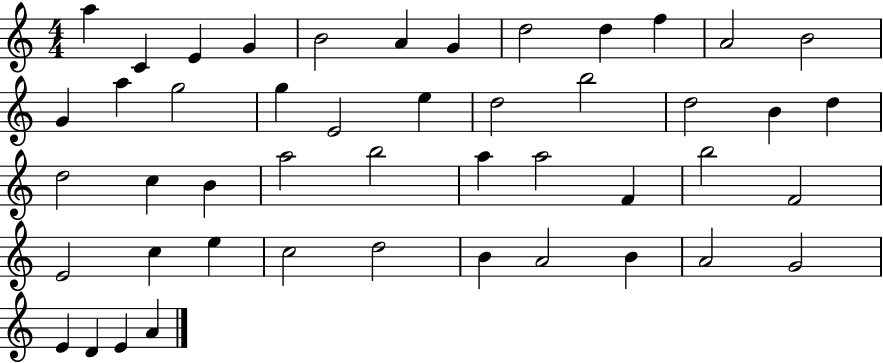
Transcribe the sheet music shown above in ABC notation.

X:1
T:
M:4/4
L:1/8
K:C
a2 C2 E2 G2 | B4 A2 G2 | d4 d2 f2 | A4 B4 |
G2 a2 g4 | g2 E4 e2 | d4 b4 | d4 B2 d2 |
d4 c2 B2 | a4 b4 | a2 a4 F2 | b4 F4 |
E4 c2 e2 | c4 d4 | B2 A4 B2 | A4 G4 |
E2 D2 E2 A2 |]